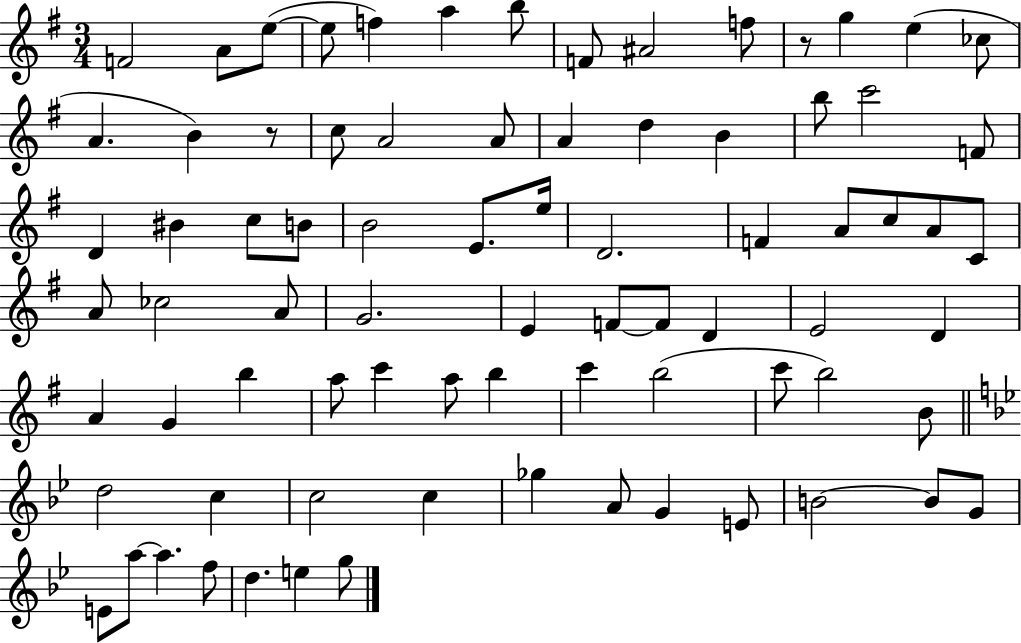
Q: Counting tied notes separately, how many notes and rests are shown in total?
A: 79